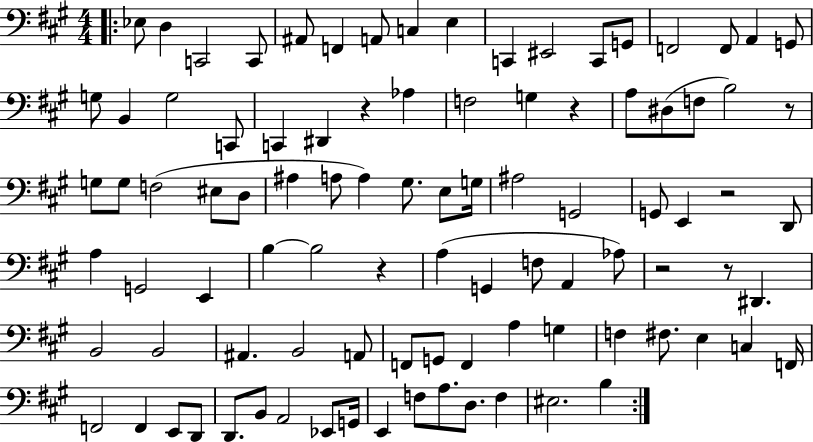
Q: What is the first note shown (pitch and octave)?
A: Eb3